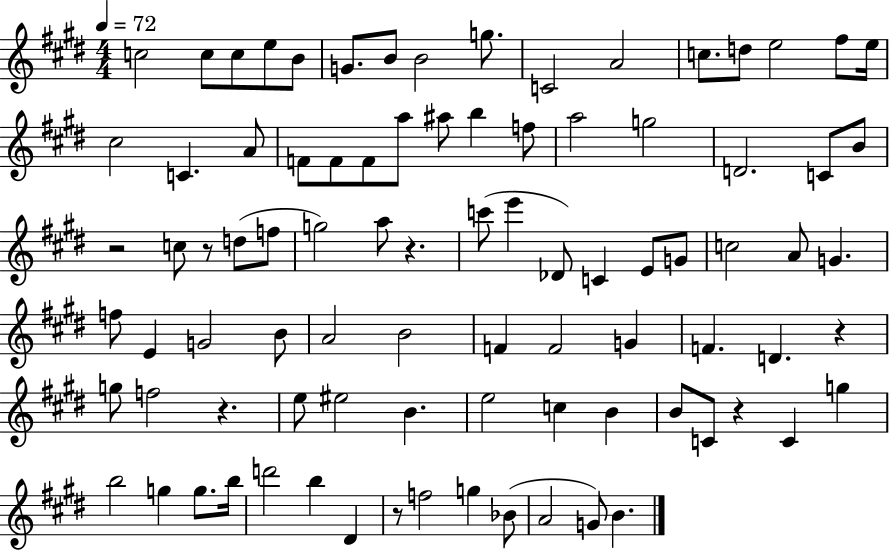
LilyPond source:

{
  \clef treble
  \numericTimeSignature
  \time 4/4
  \key e \major
  \tempo 4 = 72
  c''2 c''8 c''8 e''8 b'8 | g'8. b'8 b'2 g''8. | c'2 a'2 | c''8. d''8 e''2 fis''8 e''16 | \break cis''2 c'4. a'8 | f'8 f'8 f'8 a''8 ais''8 b''4 f''8 | a''2 g''2 | d'2. c'8 b'8 | \break r2 c''8 r8 d''8( f''8 | g''2) a''8 r4. | c'''8( e'''4 des'8) c'4 e'8 g'8 | c''2 a'8 g'4. | \break f''8 e'4 g'2 b'8 | a'2 b'2 | f'4 f'2 g'4 | f'4. d'4. r4 | \break g''8 f''2 r4. | e''8 eis''2 b'4. | e''2 c''4 b'4 | b'8 c'8 r4 c'4 g''4 | \break b''2 g''4 g''8. b''16 | d'''2 b''4 dis'4 | r8 f''2 g''4 bes'8( | a'2 g'8) b'4. | \break \bar "|."
}